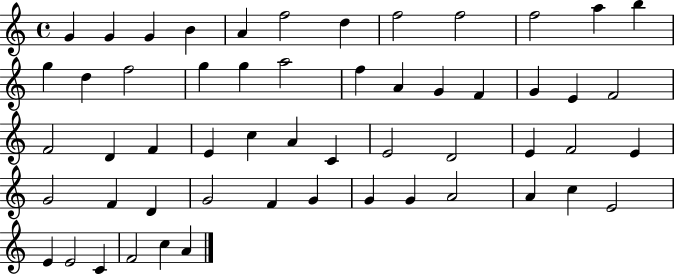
{
  \clef treble
  \time 4/4
  \defaultTimeSignature
  \key c \major
  g'4 g'4 g'4 b'4 | a'4 f''2 d''4 | f''2 f''2 | f''2 a''4 b''4 | \break g''4 d''4 f''2 | g''4 g''4 a''2 | f''4 a'4 g'4 f'4 | g'4 e'4 f'2 | \break f'2 d'4 f'4 | e'4 c''4 a'4 c'4 | e'2 d'2 | e'4 f'2 e'4 | \break g'2 f'4 d'4 | g'2 f'4 g'4 | g'4 g'4 a'2 | a'4 c''4 e'2 | \break e'4 e'2 c'4 | f'2 c''4 a'4 | \bar "|."
}